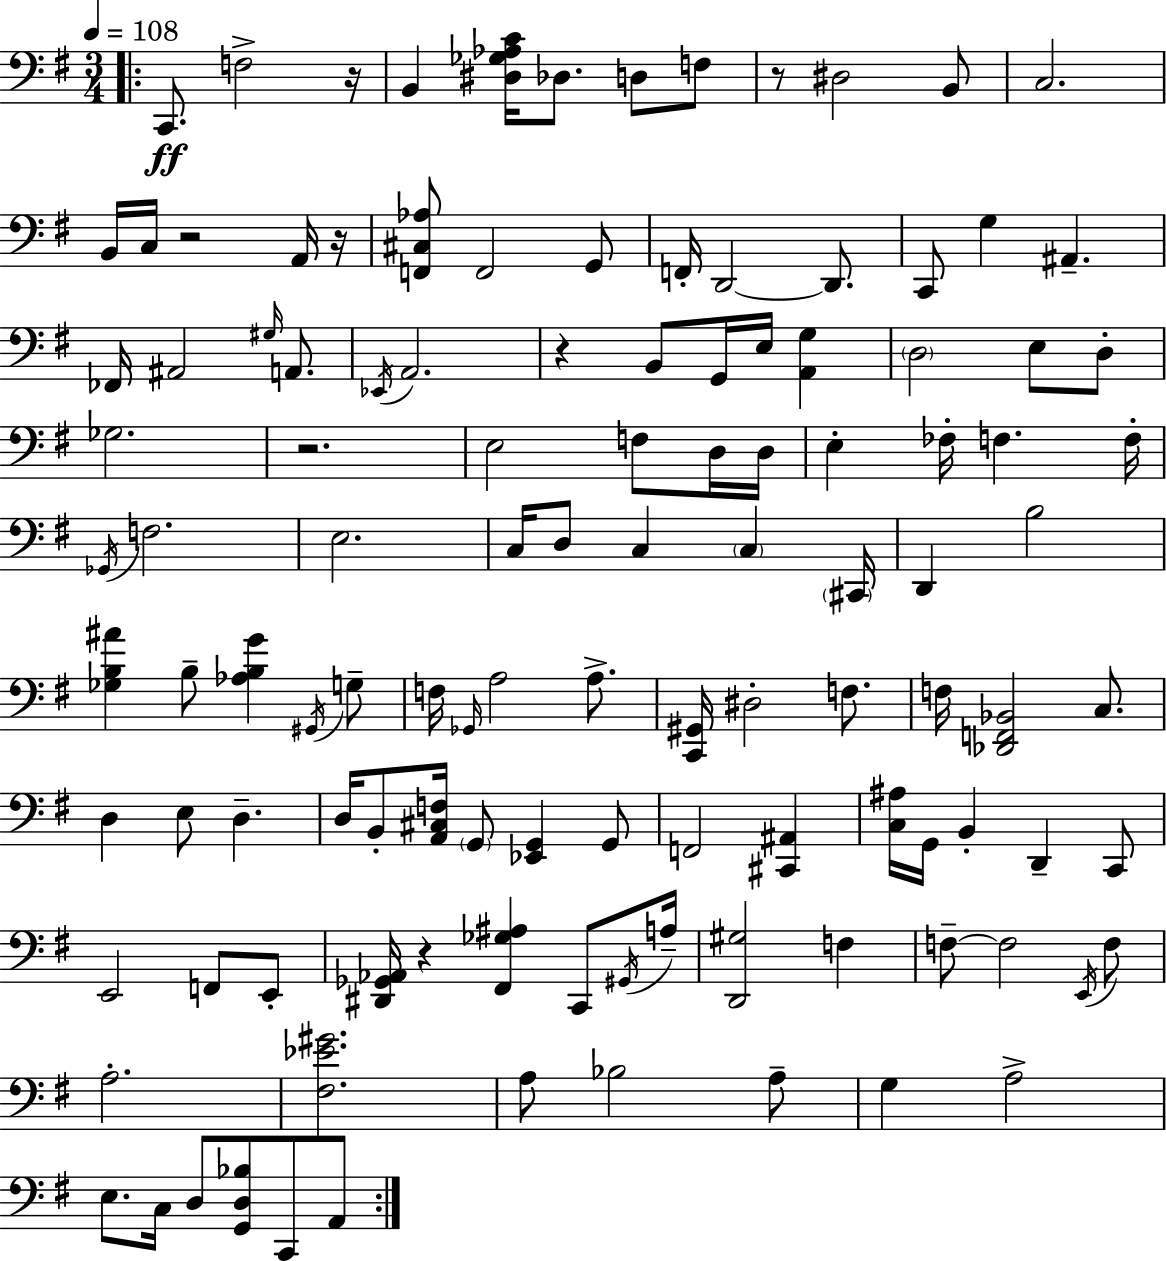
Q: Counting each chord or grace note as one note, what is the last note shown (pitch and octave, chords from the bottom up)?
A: A2